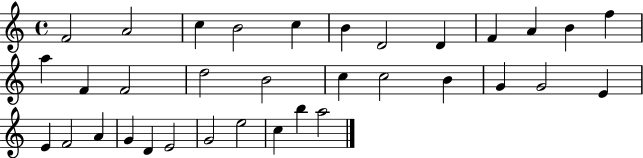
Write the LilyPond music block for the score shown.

{
  \clef treble
  \time 4/4
  \defaultTimeSignature
  \key c \major
  f'2 a'2 | c''4 b'2 c''4 | b'4 d'2 d'4 | f'4 a'4 b'4 f''4 | \break a''4 f'4 f'2 | d''2 b'2 | c''4 c''2 b'4 | g'4 g'2 e'4 | \break e'4 f'2 a'4 | g'4 d'4 e'2 | g'2 e''2 | c''4 b''4 a''2 | \break \bar "|."
}